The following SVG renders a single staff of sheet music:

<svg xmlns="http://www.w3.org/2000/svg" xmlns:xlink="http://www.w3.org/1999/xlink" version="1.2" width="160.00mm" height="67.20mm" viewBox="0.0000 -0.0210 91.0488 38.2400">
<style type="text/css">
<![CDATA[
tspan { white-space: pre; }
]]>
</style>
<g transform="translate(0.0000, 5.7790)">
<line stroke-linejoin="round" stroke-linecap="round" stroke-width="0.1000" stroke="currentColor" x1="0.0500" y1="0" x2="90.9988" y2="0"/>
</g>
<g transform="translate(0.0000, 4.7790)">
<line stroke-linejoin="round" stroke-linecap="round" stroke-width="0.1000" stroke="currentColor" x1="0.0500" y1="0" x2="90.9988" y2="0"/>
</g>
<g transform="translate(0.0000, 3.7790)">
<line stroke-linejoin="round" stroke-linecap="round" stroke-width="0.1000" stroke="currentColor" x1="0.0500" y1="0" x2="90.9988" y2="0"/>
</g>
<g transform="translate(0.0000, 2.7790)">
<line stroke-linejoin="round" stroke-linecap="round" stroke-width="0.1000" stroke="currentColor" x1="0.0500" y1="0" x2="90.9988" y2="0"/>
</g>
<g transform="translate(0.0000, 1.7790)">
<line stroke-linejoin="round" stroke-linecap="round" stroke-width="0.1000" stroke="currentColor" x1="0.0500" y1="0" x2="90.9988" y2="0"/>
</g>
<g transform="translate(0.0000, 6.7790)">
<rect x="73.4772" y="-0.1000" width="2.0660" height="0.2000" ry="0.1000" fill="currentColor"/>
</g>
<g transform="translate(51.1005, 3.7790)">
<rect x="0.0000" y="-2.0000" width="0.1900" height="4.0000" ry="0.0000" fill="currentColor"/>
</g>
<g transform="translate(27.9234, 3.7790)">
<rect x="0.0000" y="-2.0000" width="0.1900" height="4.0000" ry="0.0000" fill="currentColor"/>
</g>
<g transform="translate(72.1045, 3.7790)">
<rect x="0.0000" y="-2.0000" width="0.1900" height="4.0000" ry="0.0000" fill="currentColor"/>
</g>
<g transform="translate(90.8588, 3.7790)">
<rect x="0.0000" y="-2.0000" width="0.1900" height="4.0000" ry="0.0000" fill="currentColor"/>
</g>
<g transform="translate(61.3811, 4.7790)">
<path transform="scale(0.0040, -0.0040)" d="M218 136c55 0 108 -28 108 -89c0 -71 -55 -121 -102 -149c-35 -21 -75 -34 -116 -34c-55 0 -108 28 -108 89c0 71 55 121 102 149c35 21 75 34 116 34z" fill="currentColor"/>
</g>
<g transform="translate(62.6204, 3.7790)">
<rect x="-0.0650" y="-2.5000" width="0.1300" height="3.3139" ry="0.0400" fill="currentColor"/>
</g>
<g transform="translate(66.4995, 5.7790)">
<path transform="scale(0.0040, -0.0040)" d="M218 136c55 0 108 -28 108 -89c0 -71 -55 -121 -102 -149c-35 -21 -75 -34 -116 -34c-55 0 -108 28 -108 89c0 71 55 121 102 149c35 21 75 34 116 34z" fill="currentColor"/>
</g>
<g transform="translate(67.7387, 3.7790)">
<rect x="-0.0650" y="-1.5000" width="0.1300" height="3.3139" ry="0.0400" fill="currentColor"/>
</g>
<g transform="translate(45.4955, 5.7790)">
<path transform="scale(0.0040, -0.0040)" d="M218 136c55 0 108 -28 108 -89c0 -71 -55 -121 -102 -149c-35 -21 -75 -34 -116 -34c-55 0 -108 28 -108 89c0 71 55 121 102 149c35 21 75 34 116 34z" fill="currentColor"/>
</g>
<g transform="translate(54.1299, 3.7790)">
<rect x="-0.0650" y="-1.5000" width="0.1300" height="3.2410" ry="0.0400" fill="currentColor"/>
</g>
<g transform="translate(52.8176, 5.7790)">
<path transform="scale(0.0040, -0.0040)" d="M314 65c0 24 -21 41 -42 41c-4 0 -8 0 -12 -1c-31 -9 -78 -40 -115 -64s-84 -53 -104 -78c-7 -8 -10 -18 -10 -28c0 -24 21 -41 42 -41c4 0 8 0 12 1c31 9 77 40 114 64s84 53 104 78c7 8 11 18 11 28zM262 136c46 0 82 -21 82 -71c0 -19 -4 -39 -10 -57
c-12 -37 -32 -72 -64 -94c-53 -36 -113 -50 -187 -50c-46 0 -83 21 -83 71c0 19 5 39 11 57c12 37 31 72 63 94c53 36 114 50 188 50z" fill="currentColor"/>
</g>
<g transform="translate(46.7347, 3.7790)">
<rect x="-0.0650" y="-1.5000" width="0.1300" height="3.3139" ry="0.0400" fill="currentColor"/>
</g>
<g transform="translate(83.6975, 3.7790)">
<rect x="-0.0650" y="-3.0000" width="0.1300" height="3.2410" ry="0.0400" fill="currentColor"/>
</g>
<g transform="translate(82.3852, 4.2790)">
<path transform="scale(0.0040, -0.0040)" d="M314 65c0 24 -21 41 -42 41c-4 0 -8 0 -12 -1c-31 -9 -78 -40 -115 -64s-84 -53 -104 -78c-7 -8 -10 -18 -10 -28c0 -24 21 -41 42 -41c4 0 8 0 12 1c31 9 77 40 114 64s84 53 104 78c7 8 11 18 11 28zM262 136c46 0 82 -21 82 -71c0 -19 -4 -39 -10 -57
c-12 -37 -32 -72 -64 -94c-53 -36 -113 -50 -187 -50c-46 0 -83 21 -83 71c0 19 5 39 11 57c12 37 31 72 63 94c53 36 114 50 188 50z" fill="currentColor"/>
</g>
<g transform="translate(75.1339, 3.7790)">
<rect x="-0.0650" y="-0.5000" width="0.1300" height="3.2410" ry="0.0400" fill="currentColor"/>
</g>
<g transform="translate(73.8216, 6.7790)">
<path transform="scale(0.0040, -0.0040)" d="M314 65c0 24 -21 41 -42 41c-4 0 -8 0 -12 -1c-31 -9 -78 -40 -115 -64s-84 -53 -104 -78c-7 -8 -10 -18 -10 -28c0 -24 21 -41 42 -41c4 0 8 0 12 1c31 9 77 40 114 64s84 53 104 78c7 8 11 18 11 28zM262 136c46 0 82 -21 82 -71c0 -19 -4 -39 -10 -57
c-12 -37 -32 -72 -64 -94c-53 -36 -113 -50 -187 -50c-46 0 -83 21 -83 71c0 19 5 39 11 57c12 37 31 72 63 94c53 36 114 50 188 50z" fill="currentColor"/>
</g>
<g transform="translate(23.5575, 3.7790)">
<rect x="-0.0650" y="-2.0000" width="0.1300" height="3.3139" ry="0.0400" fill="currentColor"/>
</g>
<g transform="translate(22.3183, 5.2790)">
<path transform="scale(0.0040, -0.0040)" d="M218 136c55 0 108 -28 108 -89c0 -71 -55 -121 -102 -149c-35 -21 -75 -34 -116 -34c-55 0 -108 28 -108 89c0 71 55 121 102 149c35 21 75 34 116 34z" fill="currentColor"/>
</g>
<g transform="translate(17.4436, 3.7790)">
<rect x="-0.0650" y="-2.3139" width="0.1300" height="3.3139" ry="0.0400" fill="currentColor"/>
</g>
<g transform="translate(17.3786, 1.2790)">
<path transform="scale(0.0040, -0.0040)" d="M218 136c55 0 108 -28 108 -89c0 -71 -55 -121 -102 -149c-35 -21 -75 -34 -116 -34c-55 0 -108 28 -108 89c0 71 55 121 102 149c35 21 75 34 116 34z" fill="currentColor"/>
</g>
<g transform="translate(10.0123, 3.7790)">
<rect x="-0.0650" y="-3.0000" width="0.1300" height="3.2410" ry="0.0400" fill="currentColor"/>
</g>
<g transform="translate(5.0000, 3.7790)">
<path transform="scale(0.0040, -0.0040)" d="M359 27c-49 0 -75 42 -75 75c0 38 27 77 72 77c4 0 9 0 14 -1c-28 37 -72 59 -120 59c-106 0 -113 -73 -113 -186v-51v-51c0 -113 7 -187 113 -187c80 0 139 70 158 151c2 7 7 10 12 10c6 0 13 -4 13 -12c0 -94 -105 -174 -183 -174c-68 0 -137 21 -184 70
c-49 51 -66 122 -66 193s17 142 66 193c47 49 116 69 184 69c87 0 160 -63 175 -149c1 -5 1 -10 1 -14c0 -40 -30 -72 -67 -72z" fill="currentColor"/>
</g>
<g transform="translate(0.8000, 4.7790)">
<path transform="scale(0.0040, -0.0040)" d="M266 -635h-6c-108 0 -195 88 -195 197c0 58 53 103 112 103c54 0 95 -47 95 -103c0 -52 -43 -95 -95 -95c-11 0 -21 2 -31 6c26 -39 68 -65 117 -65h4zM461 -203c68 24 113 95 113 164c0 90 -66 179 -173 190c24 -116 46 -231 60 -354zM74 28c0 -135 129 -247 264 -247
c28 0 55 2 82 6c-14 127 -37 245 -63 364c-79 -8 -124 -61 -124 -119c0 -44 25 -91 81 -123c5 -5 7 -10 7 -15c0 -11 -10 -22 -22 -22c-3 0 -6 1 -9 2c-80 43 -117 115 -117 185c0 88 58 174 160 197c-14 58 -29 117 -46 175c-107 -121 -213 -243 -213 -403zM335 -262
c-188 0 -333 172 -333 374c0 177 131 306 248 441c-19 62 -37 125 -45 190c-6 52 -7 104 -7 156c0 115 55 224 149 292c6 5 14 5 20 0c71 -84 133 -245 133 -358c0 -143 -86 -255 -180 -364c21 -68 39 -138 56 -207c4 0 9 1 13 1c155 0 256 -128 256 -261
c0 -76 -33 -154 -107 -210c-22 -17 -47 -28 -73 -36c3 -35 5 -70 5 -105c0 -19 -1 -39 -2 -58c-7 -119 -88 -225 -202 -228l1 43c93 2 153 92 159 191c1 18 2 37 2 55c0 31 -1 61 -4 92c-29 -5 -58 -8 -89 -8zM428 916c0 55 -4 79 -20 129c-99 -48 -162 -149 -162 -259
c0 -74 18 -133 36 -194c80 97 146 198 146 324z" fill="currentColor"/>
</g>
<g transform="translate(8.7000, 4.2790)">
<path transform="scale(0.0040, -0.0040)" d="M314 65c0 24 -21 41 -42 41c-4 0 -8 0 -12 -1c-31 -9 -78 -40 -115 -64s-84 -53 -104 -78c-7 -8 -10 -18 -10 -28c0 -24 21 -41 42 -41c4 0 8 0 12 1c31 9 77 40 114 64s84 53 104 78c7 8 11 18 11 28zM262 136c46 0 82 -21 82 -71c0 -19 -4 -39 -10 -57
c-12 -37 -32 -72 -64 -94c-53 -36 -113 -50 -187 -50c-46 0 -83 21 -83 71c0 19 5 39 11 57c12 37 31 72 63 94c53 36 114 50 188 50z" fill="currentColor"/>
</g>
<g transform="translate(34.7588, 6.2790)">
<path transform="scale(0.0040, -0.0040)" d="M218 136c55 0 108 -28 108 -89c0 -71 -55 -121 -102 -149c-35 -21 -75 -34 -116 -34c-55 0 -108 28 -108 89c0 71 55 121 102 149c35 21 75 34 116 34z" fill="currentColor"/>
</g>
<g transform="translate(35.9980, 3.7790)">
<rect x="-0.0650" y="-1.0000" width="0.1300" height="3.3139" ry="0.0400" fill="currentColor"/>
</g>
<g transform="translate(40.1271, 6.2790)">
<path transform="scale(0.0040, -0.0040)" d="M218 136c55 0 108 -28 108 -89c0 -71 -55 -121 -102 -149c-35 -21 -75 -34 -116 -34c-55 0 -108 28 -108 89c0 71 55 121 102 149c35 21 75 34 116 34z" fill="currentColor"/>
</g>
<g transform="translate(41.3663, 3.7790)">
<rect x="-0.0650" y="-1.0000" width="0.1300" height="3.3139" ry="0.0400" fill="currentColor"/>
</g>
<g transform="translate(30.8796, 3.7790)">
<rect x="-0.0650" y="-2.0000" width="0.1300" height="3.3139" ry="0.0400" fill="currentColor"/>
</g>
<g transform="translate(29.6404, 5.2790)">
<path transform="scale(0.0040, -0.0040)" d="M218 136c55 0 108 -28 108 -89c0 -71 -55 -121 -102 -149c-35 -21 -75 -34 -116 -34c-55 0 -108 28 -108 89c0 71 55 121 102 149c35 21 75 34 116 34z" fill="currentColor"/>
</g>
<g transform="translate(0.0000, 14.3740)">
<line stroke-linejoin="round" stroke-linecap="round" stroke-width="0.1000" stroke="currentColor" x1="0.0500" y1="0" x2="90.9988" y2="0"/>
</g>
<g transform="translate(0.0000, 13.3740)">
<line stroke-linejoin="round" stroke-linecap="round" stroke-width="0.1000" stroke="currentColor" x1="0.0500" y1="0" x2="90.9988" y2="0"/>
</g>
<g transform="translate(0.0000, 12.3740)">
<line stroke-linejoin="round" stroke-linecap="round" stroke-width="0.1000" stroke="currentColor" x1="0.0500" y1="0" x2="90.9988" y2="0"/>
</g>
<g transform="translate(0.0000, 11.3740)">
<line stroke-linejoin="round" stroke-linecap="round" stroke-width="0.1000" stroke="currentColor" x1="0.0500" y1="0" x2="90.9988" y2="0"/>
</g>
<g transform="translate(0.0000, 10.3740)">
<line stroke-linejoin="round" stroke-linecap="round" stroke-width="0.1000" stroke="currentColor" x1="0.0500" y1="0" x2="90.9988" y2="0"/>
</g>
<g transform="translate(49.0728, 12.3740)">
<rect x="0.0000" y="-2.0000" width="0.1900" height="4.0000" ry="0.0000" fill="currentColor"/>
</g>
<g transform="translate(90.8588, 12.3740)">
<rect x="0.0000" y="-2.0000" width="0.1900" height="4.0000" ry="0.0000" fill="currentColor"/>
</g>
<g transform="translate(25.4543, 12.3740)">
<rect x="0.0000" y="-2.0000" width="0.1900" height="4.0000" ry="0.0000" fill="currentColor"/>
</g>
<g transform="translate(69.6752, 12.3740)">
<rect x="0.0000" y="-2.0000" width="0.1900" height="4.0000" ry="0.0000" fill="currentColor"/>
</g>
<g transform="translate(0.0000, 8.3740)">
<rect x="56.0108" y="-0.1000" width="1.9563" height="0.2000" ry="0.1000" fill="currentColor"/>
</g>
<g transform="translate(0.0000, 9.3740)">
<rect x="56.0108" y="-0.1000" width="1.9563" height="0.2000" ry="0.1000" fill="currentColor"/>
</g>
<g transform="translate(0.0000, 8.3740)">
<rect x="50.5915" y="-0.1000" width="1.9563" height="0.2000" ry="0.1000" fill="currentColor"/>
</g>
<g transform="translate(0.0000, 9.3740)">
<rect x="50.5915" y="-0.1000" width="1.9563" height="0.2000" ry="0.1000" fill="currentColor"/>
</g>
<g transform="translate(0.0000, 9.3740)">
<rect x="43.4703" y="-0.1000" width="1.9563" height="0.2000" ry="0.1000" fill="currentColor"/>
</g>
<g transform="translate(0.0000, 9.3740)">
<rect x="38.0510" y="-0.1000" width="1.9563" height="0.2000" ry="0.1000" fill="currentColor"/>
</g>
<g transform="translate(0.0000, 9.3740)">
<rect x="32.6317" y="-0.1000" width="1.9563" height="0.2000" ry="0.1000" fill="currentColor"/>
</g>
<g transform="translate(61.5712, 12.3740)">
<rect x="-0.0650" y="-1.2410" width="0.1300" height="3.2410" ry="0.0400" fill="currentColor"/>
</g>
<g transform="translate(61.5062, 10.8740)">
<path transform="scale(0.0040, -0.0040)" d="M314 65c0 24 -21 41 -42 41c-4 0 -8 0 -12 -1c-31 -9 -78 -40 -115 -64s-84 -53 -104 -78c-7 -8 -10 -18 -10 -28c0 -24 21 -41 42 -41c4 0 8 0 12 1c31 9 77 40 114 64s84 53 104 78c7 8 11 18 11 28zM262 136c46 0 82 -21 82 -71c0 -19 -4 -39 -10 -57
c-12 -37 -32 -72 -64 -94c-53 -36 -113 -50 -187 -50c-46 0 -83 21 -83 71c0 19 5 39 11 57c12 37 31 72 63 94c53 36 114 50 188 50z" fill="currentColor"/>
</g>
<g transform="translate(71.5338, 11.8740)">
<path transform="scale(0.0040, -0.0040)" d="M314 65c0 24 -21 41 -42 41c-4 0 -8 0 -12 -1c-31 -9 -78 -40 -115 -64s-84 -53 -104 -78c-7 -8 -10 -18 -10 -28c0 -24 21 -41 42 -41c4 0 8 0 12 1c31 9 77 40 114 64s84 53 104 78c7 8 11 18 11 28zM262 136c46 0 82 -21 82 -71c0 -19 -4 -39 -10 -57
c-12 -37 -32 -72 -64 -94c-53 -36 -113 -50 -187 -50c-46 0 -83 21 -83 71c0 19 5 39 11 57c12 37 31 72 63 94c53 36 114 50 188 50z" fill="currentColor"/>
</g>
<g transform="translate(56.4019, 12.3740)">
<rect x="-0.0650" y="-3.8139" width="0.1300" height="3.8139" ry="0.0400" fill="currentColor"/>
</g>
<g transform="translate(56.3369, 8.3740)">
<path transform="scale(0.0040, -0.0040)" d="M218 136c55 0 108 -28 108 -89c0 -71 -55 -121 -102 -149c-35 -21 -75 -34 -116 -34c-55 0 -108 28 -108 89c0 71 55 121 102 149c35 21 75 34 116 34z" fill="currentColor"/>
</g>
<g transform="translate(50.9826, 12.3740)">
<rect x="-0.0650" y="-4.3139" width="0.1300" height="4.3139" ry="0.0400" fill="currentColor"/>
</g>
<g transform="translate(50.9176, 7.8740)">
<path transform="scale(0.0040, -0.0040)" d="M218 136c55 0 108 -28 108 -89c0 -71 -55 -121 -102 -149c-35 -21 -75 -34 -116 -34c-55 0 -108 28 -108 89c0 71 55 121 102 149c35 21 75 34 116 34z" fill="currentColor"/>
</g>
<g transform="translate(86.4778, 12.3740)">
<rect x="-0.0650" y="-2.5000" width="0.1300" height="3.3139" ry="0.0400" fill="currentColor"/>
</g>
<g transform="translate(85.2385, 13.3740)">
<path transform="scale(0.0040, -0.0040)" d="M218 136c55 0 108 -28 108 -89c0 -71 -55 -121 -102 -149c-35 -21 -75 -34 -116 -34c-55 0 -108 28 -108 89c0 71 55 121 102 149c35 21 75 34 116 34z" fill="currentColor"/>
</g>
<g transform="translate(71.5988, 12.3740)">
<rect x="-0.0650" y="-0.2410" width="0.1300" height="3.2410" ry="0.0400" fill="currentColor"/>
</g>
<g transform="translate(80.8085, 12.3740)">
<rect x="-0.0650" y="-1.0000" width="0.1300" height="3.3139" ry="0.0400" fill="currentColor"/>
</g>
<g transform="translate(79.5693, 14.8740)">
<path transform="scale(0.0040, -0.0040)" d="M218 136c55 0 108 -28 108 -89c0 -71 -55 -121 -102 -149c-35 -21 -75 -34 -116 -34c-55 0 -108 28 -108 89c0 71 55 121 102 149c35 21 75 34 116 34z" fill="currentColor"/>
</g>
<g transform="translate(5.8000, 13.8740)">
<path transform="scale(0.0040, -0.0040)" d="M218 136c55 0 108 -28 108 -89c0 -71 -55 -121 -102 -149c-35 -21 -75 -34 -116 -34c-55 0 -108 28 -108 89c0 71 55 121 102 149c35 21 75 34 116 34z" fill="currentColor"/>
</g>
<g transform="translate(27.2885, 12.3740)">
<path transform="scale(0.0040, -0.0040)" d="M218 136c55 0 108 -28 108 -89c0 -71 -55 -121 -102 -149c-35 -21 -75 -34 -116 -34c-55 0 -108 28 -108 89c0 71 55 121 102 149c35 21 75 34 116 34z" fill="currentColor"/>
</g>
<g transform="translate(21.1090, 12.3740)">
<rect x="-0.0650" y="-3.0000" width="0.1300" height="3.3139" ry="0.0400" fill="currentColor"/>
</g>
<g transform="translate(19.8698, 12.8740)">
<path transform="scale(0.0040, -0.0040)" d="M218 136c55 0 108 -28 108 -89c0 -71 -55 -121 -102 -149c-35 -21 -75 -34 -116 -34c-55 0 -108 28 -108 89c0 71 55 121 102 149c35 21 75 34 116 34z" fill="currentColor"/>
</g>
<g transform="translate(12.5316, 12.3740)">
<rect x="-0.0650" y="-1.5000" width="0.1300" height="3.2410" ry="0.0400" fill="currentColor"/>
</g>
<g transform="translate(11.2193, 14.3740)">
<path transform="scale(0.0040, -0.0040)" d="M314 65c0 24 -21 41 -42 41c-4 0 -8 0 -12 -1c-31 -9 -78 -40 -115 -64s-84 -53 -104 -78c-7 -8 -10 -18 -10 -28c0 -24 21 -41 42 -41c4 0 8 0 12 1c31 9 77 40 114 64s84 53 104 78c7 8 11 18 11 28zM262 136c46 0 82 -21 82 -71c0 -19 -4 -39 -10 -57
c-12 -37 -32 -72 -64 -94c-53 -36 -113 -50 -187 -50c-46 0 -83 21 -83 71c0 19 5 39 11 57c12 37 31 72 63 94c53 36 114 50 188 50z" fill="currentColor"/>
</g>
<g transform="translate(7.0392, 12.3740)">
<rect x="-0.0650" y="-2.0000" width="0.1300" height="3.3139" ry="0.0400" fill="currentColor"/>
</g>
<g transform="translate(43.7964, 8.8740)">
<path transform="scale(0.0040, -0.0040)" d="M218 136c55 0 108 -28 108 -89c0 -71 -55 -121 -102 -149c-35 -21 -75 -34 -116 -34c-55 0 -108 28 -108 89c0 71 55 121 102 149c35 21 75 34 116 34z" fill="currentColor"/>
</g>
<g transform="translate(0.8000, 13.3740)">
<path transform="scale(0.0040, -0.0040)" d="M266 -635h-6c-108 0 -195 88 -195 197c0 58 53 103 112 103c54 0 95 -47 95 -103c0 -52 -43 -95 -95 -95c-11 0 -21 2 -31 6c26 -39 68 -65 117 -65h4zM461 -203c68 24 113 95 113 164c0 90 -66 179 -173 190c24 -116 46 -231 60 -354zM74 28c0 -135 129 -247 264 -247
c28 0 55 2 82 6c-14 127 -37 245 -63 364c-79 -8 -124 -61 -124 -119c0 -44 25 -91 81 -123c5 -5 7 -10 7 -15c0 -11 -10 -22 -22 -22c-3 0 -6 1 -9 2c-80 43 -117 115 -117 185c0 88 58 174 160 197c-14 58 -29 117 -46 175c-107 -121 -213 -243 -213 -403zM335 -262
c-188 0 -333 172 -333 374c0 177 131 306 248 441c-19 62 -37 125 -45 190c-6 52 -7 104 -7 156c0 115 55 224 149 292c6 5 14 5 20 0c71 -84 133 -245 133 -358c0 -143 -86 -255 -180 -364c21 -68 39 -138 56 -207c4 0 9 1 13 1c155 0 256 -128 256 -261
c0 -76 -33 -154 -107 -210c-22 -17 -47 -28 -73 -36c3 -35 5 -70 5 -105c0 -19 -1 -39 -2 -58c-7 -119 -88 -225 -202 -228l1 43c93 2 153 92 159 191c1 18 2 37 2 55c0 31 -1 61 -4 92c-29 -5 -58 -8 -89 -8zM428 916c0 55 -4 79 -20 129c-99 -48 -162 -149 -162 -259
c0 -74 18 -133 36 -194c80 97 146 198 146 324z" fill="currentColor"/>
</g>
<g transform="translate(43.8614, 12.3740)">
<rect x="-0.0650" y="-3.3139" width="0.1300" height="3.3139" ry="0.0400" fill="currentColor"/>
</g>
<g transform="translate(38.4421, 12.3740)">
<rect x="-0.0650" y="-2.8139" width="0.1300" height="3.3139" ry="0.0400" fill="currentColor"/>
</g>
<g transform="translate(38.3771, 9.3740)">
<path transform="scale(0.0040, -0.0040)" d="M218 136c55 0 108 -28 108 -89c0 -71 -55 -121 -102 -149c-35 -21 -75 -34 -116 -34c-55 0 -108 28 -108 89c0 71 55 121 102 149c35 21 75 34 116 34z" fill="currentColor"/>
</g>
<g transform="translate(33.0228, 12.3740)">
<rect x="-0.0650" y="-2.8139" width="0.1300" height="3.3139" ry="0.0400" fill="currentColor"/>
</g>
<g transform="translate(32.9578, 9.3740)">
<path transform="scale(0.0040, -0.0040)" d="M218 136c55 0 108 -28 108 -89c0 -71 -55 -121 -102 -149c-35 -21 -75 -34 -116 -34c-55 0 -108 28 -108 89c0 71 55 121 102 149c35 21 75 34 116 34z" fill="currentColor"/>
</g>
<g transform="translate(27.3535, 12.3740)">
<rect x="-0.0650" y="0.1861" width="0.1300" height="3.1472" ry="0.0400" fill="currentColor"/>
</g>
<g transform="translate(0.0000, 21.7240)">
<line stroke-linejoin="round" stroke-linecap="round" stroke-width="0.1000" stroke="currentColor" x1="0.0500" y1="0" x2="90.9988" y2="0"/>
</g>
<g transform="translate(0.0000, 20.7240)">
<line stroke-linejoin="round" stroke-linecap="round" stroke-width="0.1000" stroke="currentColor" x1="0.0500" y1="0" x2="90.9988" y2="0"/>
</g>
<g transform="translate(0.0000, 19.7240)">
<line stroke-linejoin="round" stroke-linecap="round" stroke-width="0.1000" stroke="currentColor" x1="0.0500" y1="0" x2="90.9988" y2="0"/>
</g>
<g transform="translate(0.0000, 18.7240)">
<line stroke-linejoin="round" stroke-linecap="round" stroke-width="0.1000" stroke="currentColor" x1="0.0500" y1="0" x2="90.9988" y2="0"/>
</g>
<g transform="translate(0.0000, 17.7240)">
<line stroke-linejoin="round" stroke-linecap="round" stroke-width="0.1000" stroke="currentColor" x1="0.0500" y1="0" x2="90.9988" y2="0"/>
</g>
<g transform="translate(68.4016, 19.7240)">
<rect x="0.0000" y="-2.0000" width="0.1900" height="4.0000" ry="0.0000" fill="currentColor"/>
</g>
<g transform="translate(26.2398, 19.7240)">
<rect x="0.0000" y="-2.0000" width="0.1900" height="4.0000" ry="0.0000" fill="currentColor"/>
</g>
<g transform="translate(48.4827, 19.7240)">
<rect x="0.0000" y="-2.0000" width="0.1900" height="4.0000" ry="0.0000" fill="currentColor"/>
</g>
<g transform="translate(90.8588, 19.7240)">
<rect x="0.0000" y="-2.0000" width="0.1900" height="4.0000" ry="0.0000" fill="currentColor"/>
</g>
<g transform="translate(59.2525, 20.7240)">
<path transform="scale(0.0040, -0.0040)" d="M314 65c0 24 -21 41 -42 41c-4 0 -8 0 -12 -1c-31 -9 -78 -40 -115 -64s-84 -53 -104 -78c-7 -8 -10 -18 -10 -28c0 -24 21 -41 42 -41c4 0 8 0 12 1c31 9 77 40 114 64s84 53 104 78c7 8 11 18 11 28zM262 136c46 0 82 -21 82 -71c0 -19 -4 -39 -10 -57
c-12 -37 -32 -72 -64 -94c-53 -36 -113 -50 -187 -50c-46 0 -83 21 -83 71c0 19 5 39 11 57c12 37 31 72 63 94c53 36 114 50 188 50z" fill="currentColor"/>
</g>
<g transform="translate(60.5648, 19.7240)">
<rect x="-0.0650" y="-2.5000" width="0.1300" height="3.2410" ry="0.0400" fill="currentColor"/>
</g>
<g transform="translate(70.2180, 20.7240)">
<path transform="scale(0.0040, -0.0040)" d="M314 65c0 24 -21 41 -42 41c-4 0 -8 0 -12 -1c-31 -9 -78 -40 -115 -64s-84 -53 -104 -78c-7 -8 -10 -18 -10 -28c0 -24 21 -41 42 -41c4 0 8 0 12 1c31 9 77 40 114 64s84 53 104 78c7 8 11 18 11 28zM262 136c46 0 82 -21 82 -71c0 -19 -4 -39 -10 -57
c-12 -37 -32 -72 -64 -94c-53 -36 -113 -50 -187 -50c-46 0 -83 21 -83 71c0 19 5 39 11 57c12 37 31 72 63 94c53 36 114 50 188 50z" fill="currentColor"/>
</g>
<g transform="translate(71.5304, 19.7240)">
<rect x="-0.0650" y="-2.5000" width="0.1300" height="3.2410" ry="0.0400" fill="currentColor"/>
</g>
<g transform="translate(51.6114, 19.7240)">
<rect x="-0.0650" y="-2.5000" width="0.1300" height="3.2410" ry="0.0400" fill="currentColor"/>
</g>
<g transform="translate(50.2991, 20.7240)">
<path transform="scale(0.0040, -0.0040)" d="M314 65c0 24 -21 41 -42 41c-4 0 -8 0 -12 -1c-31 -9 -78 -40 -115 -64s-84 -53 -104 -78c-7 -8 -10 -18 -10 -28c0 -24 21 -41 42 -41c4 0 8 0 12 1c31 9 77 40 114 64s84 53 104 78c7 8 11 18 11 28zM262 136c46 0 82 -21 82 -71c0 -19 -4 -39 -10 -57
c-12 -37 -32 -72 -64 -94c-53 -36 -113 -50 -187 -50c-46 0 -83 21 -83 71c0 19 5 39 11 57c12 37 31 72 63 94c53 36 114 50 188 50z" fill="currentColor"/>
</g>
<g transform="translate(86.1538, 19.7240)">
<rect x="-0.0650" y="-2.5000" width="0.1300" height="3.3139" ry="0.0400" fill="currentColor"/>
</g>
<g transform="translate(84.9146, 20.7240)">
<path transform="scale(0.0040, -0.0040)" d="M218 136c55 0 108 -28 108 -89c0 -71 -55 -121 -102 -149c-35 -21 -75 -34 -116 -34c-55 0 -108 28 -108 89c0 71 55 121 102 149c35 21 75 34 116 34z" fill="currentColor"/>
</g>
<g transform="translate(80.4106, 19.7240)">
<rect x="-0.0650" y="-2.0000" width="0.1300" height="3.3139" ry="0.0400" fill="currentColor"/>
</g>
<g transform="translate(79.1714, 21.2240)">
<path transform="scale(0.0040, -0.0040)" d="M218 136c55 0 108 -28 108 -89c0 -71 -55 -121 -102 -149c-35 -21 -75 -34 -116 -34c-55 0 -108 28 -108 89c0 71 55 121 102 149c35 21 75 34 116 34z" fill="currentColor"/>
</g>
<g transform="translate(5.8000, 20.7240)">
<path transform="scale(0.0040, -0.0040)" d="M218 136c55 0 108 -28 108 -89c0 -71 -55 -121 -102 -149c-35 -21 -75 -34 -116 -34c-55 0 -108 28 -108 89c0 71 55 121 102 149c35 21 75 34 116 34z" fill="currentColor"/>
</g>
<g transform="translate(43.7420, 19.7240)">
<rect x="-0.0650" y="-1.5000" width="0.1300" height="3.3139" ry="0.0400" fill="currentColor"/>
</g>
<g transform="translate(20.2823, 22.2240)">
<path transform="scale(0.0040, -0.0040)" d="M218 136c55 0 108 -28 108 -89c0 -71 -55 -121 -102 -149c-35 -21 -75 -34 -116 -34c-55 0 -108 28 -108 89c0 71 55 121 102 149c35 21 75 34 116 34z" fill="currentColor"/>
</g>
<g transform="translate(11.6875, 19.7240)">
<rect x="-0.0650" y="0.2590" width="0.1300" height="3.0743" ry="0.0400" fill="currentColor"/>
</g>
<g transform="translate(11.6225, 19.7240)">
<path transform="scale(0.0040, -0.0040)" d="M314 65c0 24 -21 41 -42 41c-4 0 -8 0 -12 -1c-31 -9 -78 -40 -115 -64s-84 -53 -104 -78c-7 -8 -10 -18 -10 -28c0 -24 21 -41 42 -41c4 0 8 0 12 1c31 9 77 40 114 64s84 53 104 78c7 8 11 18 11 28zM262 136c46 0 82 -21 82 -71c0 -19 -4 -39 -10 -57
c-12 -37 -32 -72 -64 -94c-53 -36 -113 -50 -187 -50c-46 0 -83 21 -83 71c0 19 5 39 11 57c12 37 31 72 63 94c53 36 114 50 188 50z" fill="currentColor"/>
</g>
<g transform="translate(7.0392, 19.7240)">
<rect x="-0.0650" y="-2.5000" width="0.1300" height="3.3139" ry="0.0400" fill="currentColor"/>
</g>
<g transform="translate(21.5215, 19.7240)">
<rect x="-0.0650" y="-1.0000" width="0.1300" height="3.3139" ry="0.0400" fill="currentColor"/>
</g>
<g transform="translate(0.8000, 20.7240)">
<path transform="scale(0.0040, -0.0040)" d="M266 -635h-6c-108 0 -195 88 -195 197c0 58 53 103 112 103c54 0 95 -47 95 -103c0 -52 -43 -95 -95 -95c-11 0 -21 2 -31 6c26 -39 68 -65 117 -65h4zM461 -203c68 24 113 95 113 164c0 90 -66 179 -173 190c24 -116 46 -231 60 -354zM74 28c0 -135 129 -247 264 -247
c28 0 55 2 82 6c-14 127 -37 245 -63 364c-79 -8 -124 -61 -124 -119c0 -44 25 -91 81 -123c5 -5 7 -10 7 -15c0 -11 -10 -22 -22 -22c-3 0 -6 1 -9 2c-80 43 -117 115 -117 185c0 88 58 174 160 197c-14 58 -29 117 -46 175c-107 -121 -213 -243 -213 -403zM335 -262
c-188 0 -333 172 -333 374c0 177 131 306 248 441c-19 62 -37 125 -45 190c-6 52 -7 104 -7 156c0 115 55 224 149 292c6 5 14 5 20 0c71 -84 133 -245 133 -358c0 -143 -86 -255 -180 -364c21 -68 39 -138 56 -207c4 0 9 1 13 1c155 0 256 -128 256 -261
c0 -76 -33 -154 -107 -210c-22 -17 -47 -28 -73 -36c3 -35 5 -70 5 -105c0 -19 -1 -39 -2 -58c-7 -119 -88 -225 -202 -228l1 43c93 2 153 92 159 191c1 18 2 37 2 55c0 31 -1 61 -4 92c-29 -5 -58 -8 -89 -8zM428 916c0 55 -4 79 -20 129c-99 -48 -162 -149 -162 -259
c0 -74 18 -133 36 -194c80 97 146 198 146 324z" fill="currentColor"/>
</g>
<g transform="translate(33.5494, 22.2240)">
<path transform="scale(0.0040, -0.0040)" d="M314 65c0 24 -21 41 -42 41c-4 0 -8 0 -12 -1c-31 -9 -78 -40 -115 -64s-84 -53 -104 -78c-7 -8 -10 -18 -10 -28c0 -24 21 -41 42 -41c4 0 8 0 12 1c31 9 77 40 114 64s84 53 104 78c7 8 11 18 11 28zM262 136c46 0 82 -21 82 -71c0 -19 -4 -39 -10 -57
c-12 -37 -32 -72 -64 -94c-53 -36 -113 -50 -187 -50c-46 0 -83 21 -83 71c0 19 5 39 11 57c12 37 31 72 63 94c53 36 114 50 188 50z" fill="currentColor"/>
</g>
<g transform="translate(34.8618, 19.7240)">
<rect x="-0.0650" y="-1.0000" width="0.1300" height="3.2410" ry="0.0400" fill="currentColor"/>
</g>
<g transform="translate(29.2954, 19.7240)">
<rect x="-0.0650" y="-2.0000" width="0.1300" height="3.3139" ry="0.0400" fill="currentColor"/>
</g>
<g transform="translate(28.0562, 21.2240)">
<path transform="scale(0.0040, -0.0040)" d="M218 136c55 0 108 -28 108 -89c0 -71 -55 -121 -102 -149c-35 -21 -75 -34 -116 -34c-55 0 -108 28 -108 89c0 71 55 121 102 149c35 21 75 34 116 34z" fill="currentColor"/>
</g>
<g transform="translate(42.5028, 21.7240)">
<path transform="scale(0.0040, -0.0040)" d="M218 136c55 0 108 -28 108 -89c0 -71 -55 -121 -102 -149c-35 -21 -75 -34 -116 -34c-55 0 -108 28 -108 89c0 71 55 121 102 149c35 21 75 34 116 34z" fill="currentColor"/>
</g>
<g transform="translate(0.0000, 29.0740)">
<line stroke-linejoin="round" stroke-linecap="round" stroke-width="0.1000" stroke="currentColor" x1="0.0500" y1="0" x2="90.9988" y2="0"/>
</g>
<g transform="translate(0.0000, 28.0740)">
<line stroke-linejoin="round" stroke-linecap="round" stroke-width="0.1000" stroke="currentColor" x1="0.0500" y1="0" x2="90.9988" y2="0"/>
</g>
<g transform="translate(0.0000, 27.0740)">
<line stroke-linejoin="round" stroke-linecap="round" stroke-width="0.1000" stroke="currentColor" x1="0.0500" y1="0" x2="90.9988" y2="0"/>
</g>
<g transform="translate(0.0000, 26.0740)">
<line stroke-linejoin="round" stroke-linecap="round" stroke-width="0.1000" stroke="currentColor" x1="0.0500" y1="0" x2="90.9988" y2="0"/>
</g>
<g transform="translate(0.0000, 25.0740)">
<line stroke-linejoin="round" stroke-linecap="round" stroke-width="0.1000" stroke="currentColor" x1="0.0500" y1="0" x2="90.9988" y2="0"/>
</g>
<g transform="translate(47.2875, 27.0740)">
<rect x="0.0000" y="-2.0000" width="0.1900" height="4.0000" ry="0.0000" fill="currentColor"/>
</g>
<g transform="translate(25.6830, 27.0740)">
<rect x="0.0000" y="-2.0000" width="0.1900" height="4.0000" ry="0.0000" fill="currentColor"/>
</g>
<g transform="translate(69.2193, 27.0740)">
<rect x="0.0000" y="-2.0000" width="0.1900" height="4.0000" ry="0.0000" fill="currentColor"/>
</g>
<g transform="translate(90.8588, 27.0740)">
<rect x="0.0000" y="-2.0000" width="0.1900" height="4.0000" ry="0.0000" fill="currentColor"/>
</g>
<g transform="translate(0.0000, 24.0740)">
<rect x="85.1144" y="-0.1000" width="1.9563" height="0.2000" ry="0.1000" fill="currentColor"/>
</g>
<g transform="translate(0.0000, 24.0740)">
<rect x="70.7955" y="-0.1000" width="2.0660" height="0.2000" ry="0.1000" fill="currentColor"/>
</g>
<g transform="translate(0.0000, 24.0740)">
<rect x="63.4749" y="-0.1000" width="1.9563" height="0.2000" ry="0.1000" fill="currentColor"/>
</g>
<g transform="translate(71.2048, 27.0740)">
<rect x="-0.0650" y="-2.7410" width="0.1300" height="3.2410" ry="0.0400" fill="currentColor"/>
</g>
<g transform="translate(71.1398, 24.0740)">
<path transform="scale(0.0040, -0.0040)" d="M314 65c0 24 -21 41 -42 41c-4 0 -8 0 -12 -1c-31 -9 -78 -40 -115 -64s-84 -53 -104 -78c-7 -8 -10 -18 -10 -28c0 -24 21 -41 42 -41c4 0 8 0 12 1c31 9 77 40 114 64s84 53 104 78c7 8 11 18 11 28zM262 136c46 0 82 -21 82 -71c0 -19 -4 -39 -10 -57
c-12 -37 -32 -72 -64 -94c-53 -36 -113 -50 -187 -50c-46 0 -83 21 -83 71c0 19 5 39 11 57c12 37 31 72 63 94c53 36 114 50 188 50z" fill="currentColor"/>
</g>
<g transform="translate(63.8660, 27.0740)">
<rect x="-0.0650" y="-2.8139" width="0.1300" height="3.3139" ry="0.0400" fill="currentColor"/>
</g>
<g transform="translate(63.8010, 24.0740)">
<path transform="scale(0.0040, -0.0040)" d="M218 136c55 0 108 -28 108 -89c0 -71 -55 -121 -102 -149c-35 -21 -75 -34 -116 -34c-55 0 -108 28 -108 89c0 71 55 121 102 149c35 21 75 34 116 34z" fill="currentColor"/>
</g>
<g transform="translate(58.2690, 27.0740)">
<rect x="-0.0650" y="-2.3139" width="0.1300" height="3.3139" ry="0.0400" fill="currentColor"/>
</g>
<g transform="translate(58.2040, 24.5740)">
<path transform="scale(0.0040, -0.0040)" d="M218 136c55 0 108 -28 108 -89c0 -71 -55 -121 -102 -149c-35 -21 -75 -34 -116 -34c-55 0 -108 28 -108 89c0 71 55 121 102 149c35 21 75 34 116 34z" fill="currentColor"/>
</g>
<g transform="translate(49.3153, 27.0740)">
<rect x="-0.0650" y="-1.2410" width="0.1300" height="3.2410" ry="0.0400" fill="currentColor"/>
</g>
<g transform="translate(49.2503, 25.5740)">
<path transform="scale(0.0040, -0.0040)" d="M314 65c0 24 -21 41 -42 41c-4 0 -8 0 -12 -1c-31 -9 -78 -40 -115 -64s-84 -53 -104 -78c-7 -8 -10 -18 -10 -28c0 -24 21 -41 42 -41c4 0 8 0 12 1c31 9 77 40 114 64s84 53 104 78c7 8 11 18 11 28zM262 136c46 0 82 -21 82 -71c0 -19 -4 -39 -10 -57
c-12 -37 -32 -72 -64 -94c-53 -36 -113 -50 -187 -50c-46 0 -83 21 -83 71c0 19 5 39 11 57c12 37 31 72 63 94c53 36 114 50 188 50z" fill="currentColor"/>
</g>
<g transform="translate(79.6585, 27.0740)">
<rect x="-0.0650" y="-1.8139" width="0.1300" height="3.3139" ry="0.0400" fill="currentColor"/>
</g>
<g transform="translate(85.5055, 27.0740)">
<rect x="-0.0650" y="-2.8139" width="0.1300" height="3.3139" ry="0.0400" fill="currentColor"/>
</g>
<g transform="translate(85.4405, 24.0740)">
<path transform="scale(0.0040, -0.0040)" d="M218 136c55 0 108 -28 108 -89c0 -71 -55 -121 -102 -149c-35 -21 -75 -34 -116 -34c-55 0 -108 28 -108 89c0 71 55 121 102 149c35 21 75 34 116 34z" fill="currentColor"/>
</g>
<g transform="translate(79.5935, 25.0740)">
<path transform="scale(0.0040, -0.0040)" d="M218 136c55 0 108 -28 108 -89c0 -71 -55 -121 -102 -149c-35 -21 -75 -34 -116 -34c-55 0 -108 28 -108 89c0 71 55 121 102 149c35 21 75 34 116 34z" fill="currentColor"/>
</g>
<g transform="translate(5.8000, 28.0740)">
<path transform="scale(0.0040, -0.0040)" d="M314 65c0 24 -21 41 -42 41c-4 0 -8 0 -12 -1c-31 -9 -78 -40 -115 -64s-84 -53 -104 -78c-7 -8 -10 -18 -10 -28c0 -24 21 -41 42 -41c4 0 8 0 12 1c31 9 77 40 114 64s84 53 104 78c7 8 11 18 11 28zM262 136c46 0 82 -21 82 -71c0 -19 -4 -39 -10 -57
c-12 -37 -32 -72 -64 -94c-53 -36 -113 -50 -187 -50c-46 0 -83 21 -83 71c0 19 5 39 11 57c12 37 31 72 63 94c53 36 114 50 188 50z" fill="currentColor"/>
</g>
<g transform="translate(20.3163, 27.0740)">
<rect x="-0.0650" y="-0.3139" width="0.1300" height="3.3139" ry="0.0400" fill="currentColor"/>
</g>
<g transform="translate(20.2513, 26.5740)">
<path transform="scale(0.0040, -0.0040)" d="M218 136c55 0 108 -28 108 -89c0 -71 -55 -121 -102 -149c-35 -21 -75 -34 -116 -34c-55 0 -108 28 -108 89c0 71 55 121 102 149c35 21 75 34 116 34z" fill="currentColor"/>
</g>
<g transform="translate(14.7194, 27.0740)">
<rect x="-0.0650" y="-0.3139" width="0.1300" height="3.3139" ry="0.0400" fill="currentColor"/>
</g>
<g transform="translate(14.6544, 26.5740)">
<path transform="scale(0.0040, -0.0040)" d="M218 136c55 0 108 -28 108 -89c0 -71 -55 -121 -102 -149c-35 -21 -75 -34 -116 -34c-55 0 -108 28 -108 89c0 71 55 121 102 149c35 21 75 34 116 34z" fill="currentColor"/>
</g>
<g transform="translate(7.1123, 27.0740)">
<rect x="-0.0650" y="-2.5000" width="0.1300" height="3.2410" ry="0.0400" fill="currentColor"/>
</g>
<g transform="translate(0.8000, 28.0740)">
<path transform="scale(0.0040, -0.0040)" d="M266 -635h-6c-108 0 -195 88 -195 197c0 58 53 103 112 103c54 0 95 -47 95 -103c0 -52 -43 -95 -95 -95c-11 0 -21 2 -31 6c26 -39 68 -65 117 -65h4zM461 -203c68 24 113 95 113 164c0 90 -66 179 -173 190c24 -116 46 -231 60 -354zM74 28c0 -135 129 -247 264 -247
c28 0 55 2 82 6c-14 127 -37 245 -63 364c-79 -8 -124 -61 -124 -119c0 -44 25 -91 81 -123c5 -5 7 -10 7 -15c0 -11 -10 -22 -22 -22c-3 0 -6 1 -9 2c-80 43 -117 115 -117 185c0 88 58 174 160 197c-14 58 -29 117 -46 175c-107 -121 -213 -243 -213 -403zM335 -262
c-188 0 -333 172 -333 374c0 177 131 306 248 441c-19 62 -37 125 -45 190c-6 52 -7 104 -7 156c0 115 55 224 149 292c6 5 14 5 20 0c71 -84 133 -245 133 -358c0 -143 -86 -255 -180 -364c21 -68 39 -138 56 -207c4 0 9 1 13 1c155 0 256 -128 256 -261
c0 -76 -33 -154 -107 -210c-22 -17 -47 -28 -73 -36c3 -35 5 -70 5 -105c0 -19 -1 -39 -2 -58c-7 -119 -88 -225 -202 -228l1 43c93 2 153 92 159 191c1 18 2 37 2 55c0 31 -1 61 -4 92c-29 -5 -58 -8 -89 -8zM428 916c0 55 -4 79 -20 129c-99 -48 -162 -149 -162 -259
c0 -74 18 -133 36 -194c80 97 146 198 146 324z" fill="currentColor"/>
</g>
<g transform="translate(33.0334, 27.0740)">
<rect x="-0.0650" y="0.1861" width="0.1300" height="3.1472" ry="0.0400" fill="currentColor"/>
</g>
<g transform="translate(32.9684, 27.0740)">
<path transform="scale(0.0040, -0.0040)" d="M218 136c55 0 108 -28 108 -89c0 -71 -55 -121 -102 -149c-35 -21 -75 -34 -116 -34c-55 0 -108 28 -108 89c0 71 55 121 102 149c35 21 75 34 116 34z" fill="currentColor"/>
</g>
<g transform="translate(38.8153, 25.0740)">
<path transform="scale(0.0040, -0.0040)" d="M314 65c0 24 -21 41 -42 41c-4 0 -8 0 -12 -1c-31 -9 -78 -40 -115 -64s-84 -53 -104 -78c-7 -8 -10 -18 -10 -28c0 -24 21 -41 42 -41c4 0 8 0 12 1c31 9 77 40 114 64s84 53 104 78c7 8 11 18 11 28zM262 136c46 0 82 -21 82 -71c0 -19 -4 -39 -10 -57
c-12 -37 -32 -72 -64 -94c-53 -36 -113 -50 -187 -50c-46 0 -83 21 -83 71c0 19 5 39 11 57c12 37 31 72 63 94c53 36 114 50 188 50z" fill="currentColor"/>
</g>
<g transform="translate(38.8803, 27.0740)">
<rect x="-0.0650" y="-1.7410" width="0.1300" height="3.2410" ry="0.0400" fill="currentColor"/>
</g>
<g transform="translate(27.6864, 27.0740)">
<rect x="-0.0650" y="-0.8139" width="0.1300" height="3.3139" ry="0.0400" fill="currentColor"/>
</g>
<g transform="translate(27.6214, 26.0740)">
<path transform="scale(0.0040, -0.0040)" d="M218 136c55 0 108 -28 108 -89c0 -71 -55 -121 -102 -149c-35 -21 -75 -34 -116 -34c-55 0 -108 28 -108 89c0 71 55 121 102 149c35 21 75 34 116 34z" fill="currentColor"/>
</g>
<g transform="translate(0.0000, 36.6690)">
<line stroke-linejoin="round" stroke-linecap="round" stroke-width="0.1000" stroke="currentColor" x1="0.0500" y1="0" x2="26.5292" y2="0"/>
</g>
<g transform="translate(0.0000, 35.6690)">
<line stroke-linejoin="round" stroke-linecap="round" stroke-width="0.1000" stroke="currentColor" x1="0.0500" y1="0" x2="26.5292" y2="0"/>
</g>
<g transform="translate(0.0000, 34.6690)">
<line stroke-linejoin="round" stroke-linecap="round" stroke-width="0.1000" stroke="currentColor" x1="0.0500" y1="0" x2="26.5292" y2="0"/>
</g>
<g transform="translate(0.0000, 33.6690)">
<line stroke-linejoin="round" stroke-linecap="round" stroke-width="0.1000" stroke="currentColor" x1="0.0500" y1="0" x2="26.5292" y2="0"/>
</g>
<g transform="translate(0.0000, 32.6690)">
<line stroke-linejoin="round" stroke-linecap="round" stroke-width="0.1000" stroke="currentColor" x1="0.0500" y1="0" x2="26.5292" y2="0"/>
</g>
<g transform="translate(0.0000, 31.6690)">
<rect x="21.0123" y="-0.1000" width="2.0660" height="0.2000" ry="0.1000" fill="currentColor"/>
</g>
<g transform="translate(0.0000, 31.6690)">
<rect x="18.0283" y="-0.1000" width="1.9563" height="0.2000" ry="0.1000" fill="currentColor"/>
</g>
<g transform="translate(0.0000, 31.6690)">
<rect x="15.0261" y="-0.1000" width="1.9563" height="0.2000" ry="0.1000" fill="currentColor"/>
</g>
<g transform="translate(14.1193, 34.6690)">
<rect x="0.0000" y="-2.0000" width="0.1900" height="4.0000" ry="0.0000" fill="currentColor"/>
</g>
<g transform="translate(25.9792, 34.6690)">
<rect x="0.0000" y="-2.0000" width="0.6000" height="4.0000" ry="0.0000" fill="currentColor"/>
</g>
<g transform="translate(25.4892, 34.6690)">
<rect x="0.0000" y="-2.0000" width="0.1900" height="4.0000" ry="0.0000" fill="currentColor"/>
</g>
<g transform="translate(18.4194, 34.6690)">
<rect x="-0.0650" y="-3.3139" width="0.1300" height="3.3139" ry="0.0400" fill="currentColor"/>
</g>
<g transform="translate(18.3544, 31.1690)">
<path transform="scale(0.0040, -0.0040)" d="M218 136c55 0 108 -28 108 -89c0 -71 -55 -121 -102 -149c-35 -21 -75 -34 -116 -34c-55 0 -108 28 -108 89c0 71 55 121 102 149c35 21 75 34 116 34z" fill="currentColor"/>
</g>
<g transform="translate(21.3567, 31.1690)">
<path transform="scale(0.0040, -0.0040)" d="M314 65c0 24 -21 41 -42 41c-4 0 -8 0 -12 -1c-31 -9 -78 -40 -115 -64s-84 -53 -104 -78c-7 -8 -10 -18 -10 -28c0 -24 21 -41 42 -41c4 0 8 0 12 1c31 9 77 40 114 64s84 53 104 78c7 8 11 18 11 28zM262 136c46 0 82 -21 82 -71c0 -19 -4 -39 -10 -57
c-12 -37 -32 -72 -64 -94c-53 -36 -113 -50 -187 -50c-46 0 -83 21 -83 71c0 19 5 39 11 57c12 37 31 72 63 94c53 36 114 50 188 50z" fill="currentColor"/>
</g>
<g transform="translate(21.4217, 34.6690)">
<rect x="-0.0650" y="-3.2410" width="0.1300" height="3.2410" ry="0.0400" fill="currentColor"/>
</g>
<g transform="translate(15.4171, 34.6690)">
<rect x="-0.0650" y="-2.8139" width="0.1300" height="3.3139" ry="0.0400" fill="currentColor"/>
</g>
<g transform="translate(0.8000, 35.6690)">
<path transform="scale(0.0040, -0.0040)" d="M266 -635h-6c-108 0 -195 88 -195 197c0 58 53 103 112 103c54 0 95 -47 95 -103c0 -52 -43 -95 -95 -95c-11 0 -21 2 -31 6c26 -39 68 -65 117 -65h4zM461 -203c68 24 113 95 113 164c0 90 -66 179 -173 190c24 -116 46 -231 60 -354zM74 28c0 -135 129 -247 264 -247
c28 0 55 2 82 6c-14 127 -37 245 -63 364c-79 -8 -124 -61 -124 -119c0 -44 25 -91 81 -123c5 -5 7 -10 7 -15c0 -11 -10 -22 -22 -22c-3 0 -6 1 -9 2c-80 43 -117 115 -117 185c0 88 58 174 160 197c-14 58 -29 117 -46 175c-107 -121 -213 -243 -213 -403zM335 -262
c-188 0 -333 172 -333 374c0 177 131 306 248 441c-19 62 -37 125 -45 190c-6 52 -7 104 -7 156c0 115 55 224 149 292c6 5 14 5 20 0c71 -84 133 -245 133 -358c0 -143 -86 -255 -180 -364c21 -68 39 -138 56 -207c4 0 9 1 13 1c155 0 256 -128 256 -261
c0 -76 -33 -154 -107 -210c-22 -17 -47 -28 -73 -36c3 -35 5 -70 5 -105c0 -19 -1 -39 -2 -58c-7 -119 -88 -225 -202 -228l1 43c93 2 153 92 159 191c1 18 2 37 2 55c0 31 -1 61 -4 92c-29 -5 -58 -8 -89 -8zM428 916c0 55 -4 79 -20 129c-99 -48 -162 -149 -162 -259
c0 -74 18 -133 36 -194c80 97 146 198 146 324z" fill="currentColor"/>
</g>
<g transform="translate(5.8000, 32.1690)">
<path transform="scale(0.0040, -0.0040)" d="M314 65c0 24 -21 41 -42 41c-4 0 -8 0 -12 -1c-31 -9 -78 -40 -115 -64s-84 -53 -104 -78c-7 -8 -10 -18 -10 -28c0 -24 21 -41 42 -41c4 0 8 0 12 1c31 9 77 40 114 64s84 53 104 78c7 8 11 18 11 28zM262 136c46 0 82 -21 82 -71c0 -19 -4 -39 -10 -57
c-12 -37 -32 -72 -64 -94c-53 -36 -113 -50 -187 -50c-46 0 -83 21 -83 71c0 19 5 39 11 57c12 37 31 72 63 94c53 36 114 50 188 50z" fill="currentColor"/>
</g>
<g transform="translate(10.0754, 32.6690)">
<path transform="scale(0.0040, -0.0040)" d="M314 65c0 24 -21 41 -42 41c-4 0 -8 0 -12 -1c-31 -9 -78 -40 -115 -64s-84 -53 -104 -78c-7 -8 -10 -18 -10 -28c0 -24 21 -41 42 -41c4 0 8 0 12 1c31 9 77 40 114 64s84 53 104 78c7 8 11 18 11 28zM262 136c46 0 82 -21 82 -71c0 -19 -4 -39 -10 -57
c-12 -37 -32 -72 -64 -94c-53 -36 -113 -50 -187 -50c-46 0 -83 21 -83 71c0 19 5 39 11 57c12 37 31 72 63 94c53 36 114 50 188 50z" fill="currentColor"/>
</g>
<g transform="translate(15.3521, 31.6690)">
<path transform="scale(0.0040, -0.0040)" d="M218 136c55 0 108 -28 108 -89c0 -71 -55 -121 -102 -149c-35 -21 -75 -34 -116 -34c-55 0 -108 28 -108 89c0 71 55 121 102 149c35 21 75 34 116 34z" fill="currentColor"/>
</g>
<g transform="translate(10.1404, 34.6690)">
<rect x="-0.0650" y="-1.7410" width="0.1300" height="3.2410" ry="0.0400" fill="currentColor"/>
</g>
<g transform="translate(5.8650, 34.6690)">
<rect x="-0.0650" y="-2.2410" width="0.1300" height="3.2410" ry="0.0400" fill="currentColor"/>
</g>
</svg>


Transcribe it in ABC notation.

X:1
T:
M:C
L:1/8
K:C
A4 g2 F2 | F2 D2 D2 E2 | E4 G2 E2 | C4 A4 |
F2 E4 A2 | B2 a2 a2 b2 | d'2 c'2 e4 | c4 D2 G2 |
G2 B4 D2 | F2 D4 E2 | G4 G4 | G4 F2 G2 |
G4 c2 c2 | d2 B2 f4 | e4 g2 a2 | a4 f2 a2 |
g4 f4 | a2 b2 b4 |]